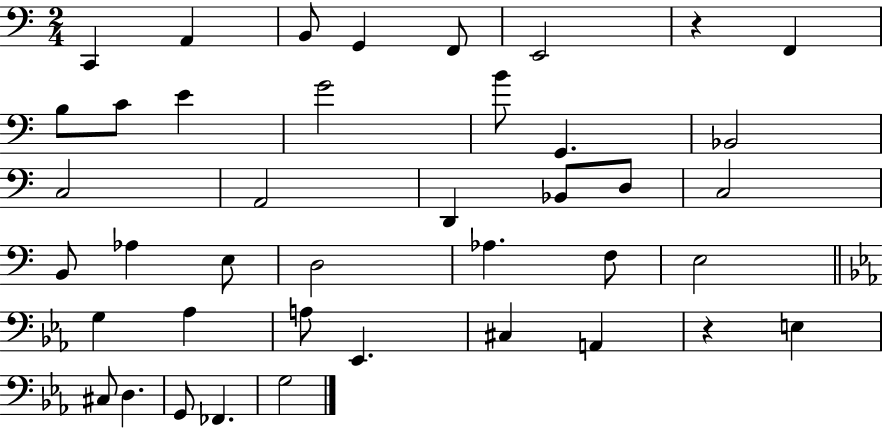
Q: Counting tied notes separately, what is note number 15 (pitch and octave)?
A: C3